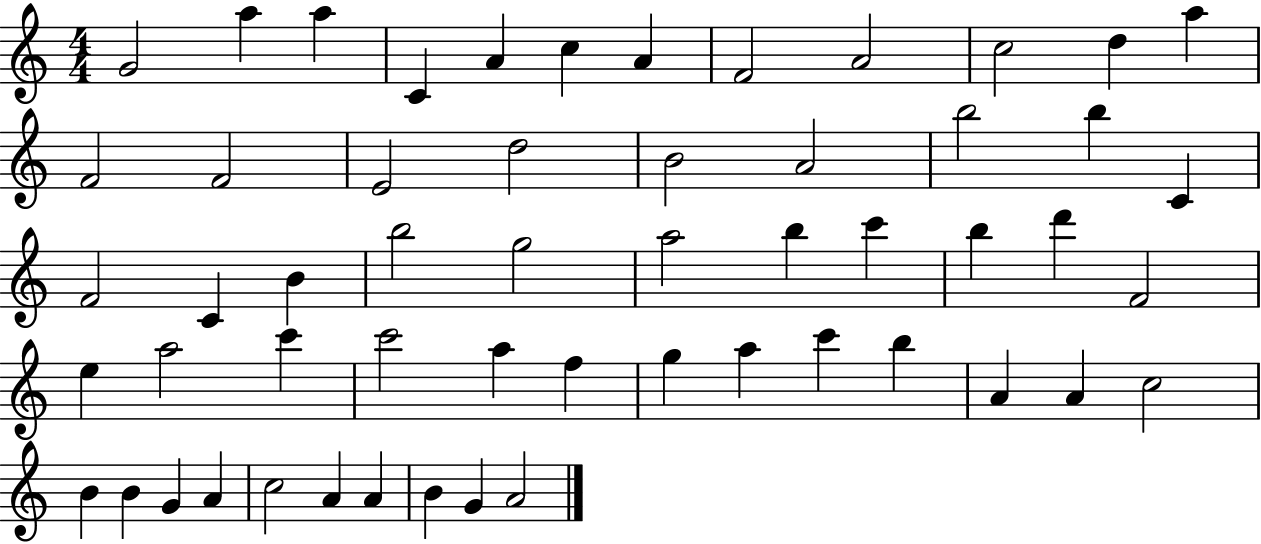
X:1
T:
M:4/4
L:1/8
K:C
G4 a2 a2 | C2 A2 c2 A2 | F4 A4 | c4 d2 a2 |
F4 F4 | E4 d4 | B4 A4 | b4 b2 C2 |
F4 C2 B2 | b4 g4 | a4 b2 c'2 | b2 d'2 F4 |
e2 a4 c'2 | c'4 a2 f2 | g2 a2 c'2 b2 | A2 A2 c4 |
B2 B2 G2 A2 | c4 A2 A2 | B2 G2 A4 |]